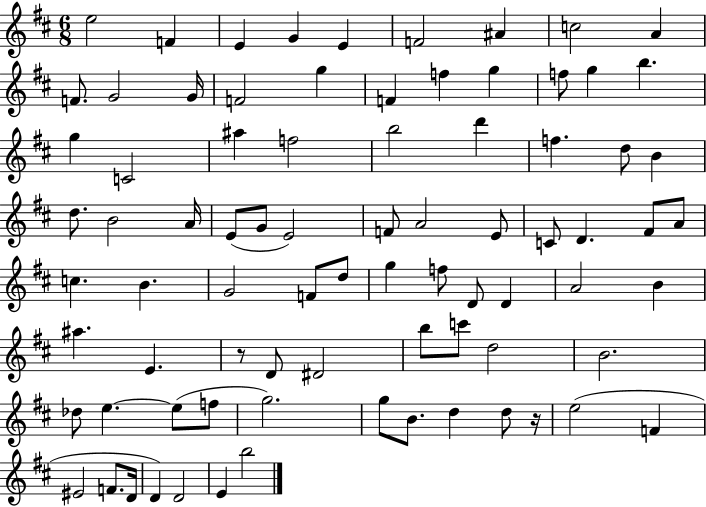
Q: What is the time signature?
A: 6/8